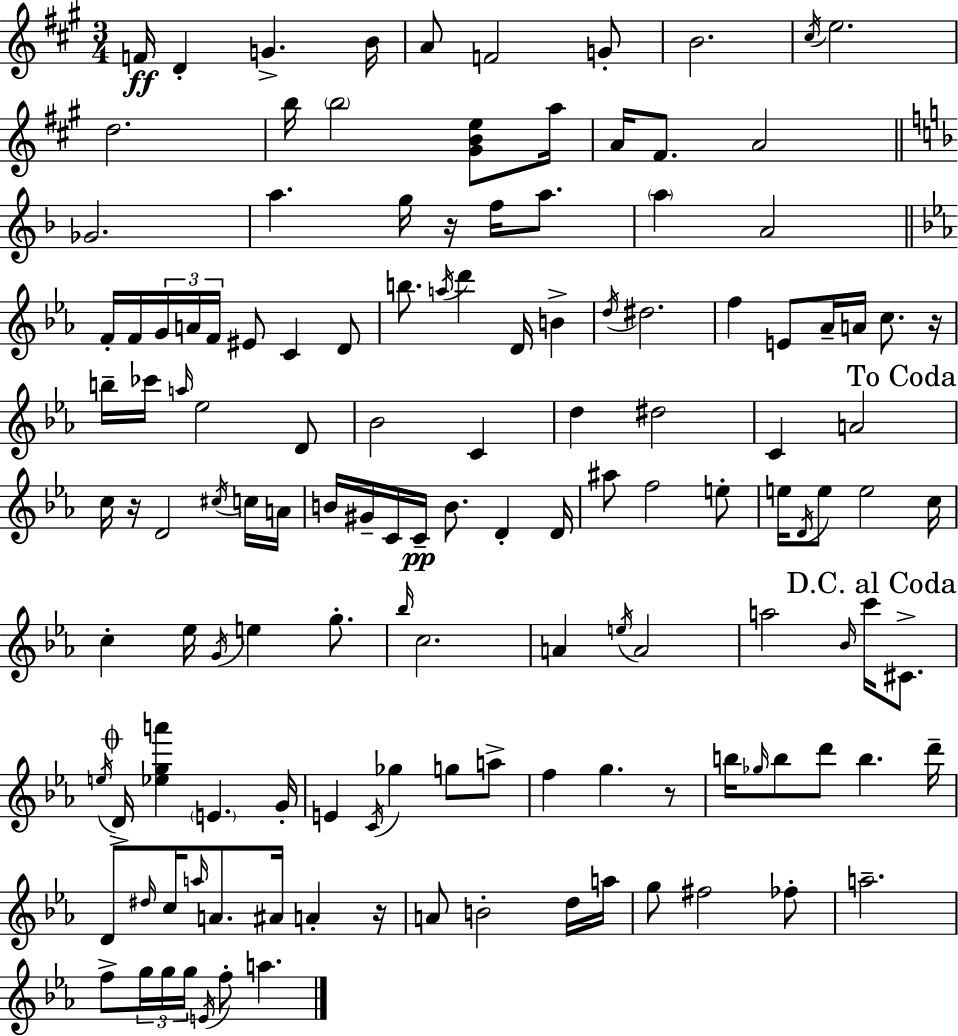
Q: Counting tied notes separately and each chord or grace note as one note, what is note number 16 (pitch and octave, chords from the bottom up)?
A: A4